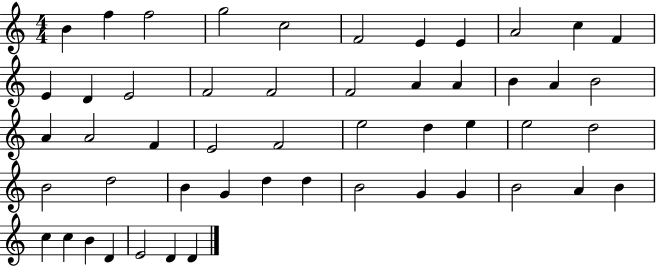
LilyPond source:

{
  \clef treble
  \numericTimeSignature
  \time 4/4
  \key c \major
  b'4 f''4 f''2 | g''2 c''2 | f'2 e'4 e'4 | a'2 c''4 f'4 | \break e'4 d'4 e'2 | f'2 f'2 | f'2 a'4 a'4 | b'4 a'4 b'2 | \break a'4 a'2 f'4 | e'2 f'2 | e''2 d''4 e''4 | e''2 d''2 | \break b'2 d''2 | b'4 g'4 d''4 d''4 | b'2 g'4 g'4 | b'2 a'4 b'4 | \break c''4 c''4 b'4 d'4 | e'2 d'4 d'4 | \bar "|."
}